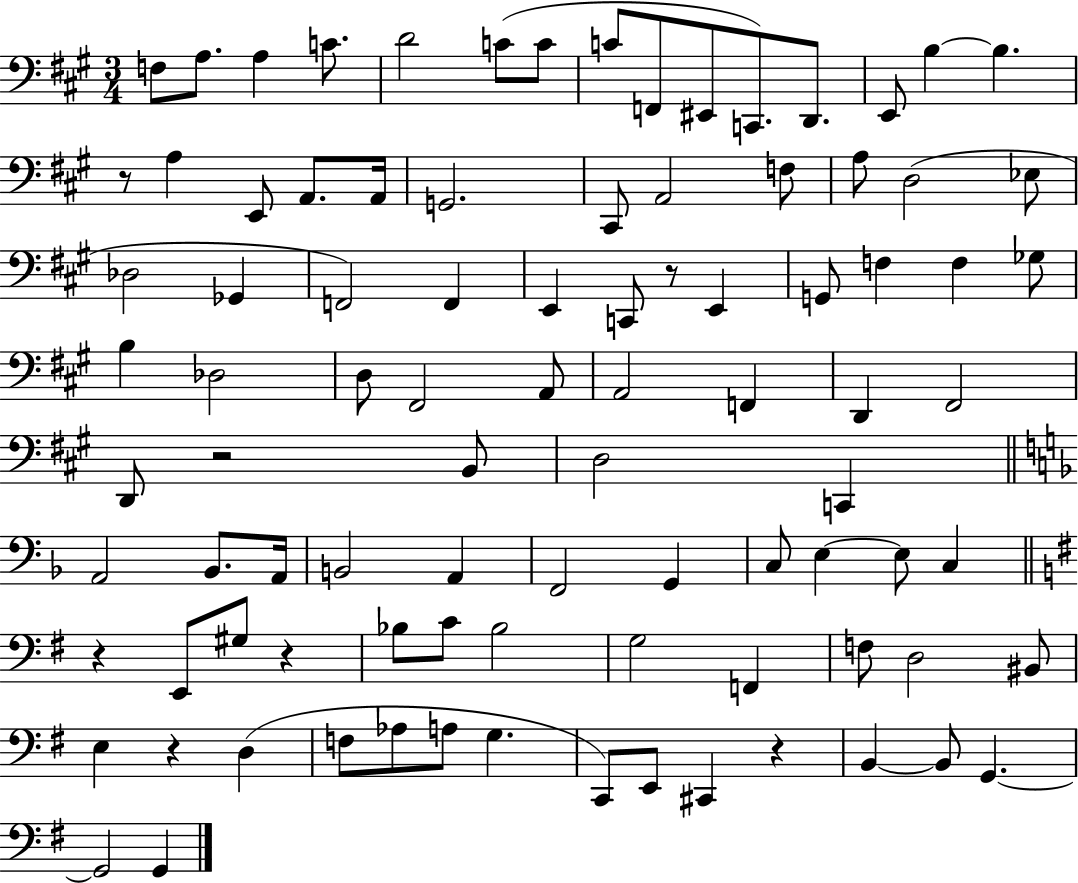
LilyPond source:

{
  \clef bass
  \numericTimeSignature
  \time 3/4
  \key a \major
  f8 a8. a4 c'8. | d'2 c'8( c'8 | c'8 f,8 eis,8 c,8.) d,8. | e,8 b4~ b4. | \break r8 a4 e,8 a,8. a,16 | g,2. | cis,8 a,2 f8 | a8 d2( ees8 | \break des2 ges,4 | f,2) f,4 | e,4 c,8 r8 e,4 | g,8 f4 f4 ges8 | \break b4 des2 | d8 fis,2 a,8 | a,2 f,4 | d,4 fis,2 | \break d,8 r2 b,8 | d2 c,4 | \bar "||" \break \key f \major a,2 bes,8. a,16 | b,2 a,4 | f,2 g,4 | c8 e4~ e8 c4 | \break \bar "||" \break \key g \major r4 e,8 gis8 r4 | bes8 c'8 bes2 | g2 f,4 | f8 d2 bis,8 | \break e4 r4 d4( | f8 aes8 a8 g4. | c,8) e,8 cis,4 r4 | b,4~ b,8 g,4.~ | \break g,2 g,4 | \bar "|."
}